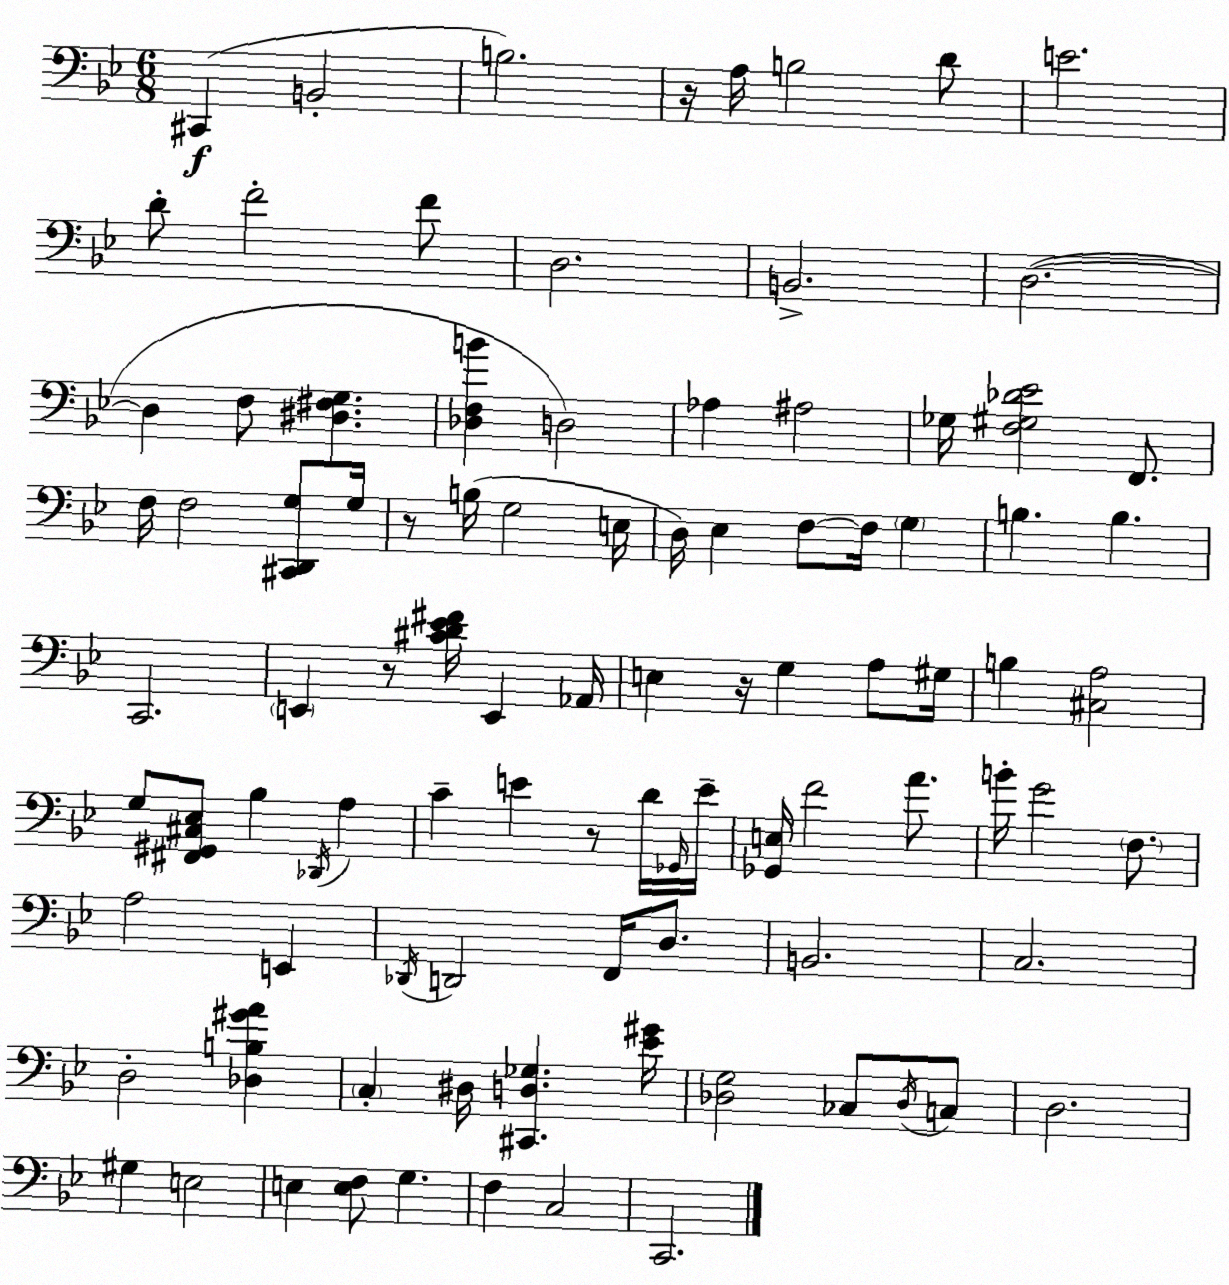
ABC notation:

X:1
T:
M:6/8
L:1/8
K:Bb clef=bass
(!f!^C,,2 .=B,,4 | =B,6) | z/2 A,/2 =B,4 D | =E6 |
.D .F4 F | D,6 | !accent!=B,,6 | (D,6- |
D,2 F, [^D,^F,G,]3 | [_D,F,=B]2 =D,4) | _A,2 ^A,4 | _G,/2 [F,^G,_DE]4 F,,3/2 |
F,/2 F,4 [^C,,D,,G,] G,/2 | z (=B,/2 G,4 =E,/2 | D,/2) E,2 F,- F,/2 G,2 | =B,3 =B,3 |
C,,6 | =E,,2 z [^CD_E^F]/2 =E,,2 _A,,/2 | =E,2 z/2 G,2 A, ^G,/2 | =B,2 [^C,A,]4 |
G, [^F,,^G,,^C,E,] B,2 {/_D,,/2} A,2 | !tenuto!C2 =E2 z D/2 {_G,,/2} !tenuto!=E/2 | [_G,,=E,]/2 F4 A3/2 | .=B/2 G4 F,3/2 |
A,4 =E,,2 | {/_D,,/2} =D,,4 F,,/2 =D,3/2 | =B,,6 | C,6 |
.D,4 [_D,=B,^GA]2 | .C,2 ^D,/2 [^C,,=D,_G,]3 [E^G]/2 | [_D,G,]4 _C, {/_D,/2} =C, | D,6 |
^G,2 =E,4 | =E,2 [=E,F,] G,3 | F,2 C,4 | C,,6 |]